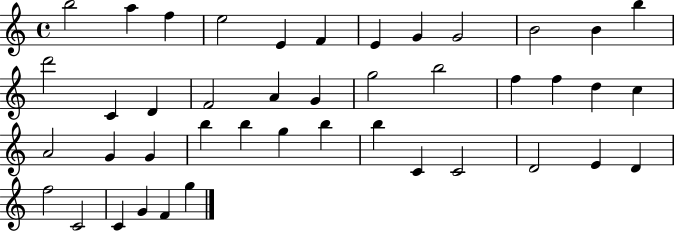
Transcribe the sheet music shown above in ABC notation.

X:1
T:
M:C
L:1/8
K:C
b4 a2 f2 | e4 E2 F2 | E2 G2 G4 | B4 B2 b2 |
d'4 C2 D2 | F4 A2 G2 | g4 b4 | f2 f2 d2 c2 |
A4 G2 G2 | b2 b2 g2 b2 | b2 C2 C4 | D4 E2 D2 |
f4 C4 | C2 G2 F2 g2 |]